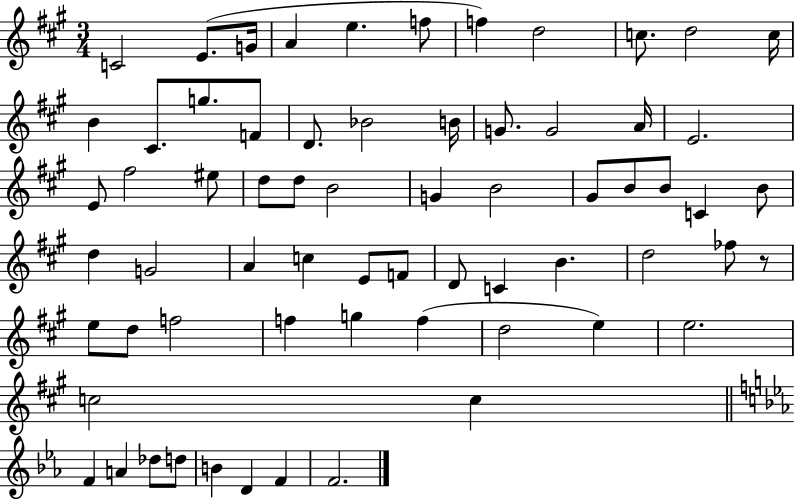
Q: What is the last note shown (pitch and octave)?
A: F4